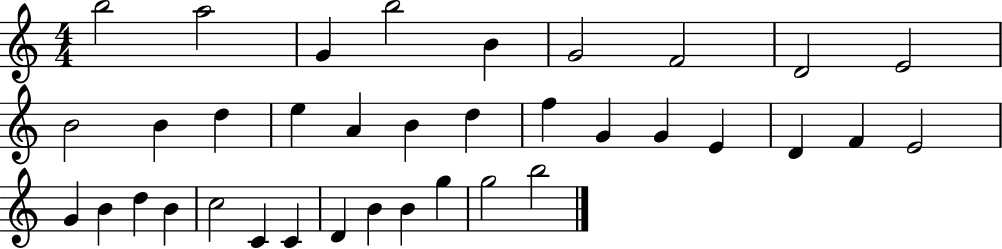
X:1
T:
M:4/4
L:1/8
K:C
b4 a4 | G2 b4 B2 | G4 F4 | D4 E4 |
B4 B2 d2 | e2 A2 B2 d2 | f2 G2 G2 E2 | D2 F2 E4 |
G2 B2 d2 B2 | c4 C2 C2 | D2 B2 B2 g2 | g4 b4 |]